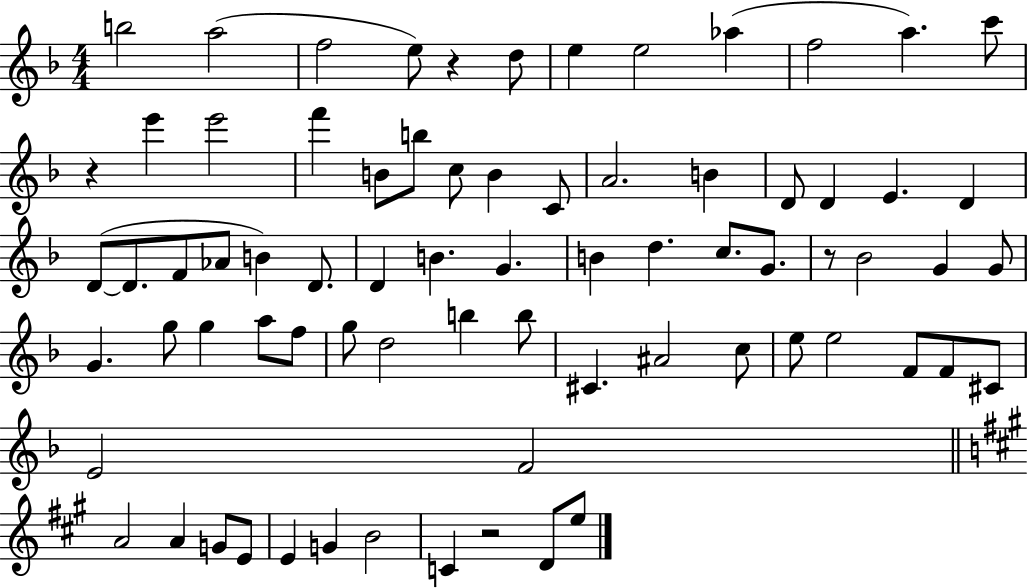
{
  \clef treble
  \numericTimeSignature
  \time 4/4
  \key f \major
  b''2 a''2( | f''2 e''8) r4 d''8 | e''4 e''2 aes''4( | f''2 a''4.) c'''8 | \break r4 e'''4 e'''2 | f'''4 b'8 b''8 c''8 b'4 c'8 | a'2. b'4 | d'8 d'4 e'4. d'4 | \break d'8~( d'8. f'8 aes'8 b'4) d'8. | d'4 b'4. g'4. | b'4 d''4. c''8. g'8. | r8 bes'2 g'4 g'8 | \break g'4. g''8 g''4 a''8 f''8 | g''8 d''2 b''4 b''8 | cis'4. ais'2 c''8 | e''8 e''2 f'8 f'8 cis'8 | \break e'2 f'2 | \bar "||" \break \key a \major a'2 a'4 g'8 e'8 | e'4 g'4 b'2 | c'4 r2 d'8 e''8 | \bar "|."
}